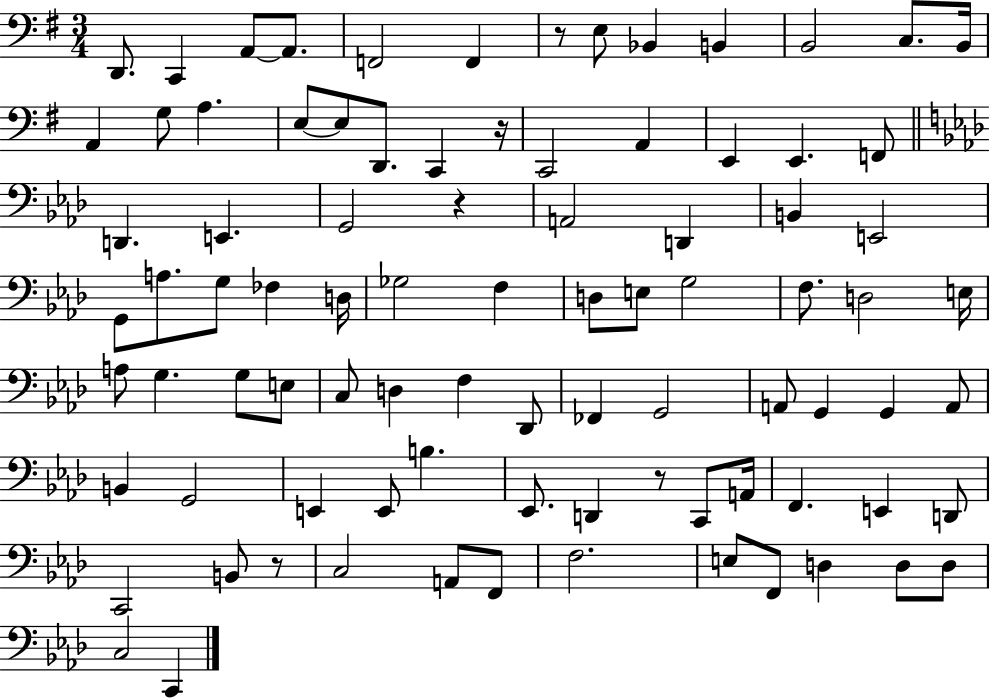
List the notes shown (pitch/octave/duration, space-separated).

D2/e. C2/q A2/e A2/e. F2/h F2/q R/e E3/e Bb2/q B2/q B2/h C3/e. B2/s A2/q G3/e A3/q. E3/e E3/e D2/e. C2/q R/s C2/h A2/q E2/q E2/q. F2/e D2/q. E2/q. G2/h R/q A2/h D2/q B2/q E2/h G2/e A3/e. G3/e Fb3/q D3/s Gb3/h F3/q D3/e E3/e G3/h F3/e. D3/h E3/s A3/e G3/q. G3/e E3/e C3/e D3/q F3/q Db2/e Fb2/q G2/h A2/e G2/q G2/q A2/e B2/q G2/h E2/q E2/e B3/q. Eb2/e. D2/q R/e C2/e A2/s F2/q. E2/q D2/e C2/h B2/e R/e C3/h A2/e F2/e F3/h. E3/e F2/e D3/q D3/e D3/e C3/h C2/q